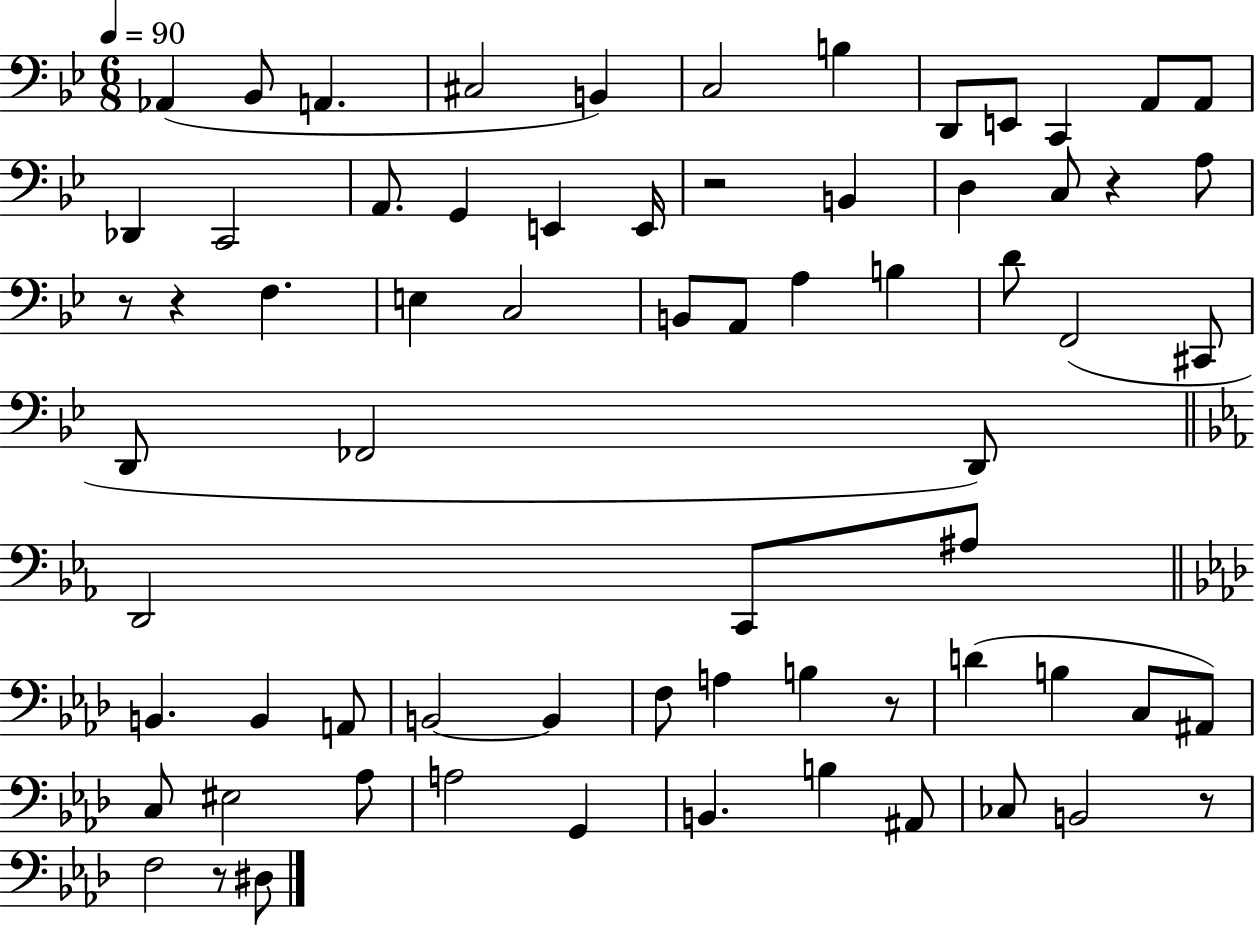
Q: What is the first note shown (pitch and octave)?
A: Ab2